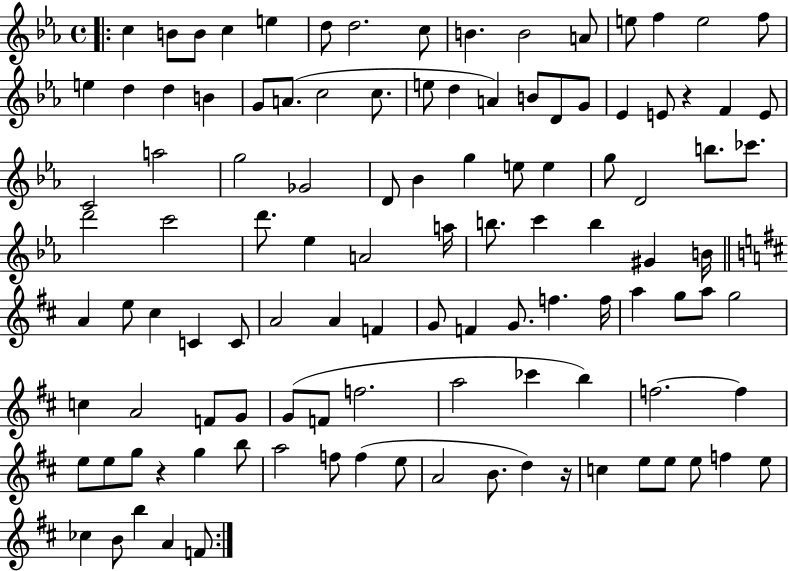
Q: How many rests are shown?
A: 3